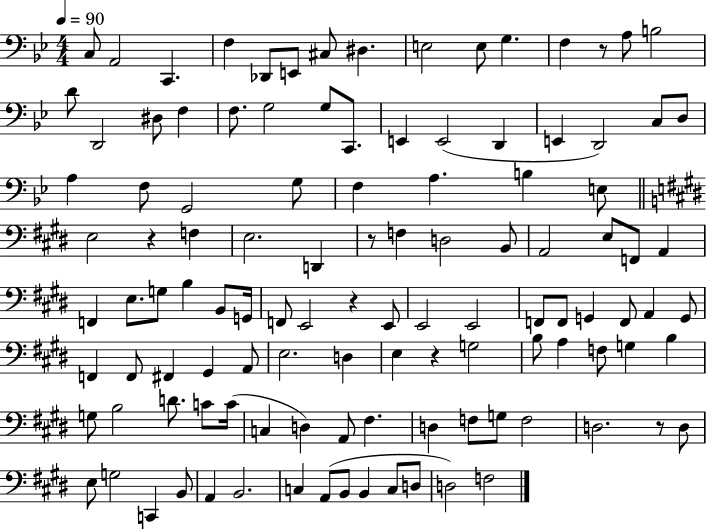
C3/e A2/h C2/q. F3/q Db2/e E2/e C#3/e D#3/q. E3/h E3/e G3/q. F3/q R/e A3/e B3/h D4/e D2/h D#3/e F3/q F3/e. G3/h G3/e C2/e. E2/q E2/h D2/q E2/q D2/h C3/e D3/e A3/q F3/e G2/h G3/e F3/q A3/q. B3/q E3/e E3/h R/q F3/q E3/h. D2/q R/e F3/q D3/h B2/e A2/h E3/e F2/e A2/q F2/q E3/e. G3/e B3/q B2/e G2/s F2/e E2/h R/q E2/e E2/h E2/h F2/e F2/e G2/q F2/e A2/q G2/e F2/q F2/e F#2/q G#2/q A2/e E3/h. D3/q E3/q R/q G3/h B3/e A3/q F3/e G3/q B3/q G3/e B3/h D4/e. C4/e C4/s C3/q D3/q A2/e F#3/q. D3/q F3/e G3/e F3/h D3/h. R/e D3/e E3/e G3/h C2/q B2/e A2/q B2/h. C3/q A2/e B2/e B2/q C3/e D3/e D3/h F3/h